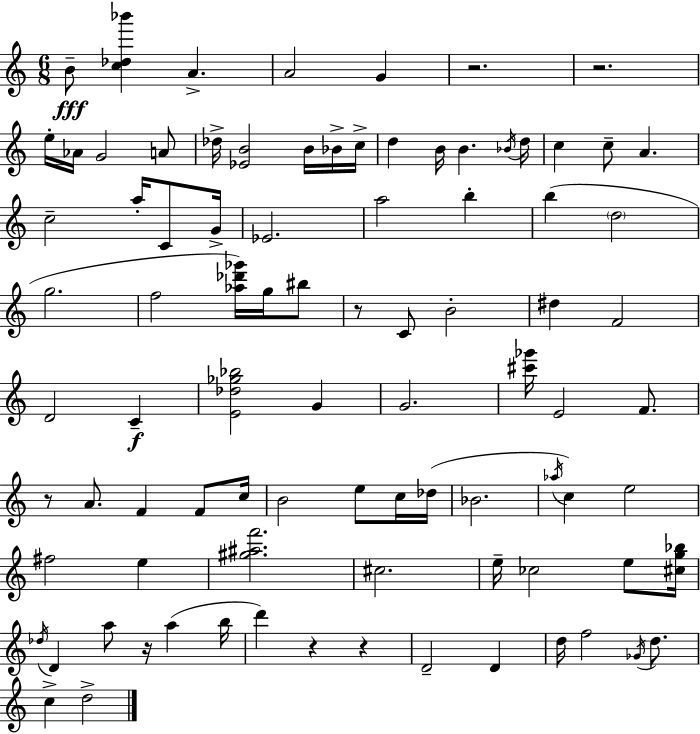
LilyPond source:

{
  \clef treble
  \numericTimeSignature
  \time 6/8
  \key c \major
  b'8--\fff <c'' des'' bes'''>4 a'4.-> | a'2 g'4 | r2. | r2. | \break e''16-. aes'16 g'2 a'8 | des''16-> <ees' b'>2 b'16 bes'16-> c''16-> | d''4 b'16 b'4. \acciaccatura { bes'16 } d''16 | c''4 c''8-- a'4. | \break c''2-- a''16-. c'8 g'16-> | ees'2. | a''2 b''4-. | b''4( \parenthesize d''2 | \break g''2. | f''2 <aes'' des''' ges'''>16) g''16 bis''8 | r8 c'8 b'2-. | dis''4 f'2 | \break d'2 c'4--\f | <e' des'' ges'' bes''>2 g'4 | g'2. | <cis''' ges'''>16 e'2 f'8. | \break r8 a'8. f'4 f'8 c''16 | b'2 e''8 c''16 des''16( | bes'2. | \acciaccatura { aes''16 } c''4) e''2 | \break fis''2 e''4 | <gis'' ais'' f'''>2. | cis''2. | e''16-- ces''2 e''8 <cis'' g'' bes''>16 | \break \acciaccatura { des''16 } d'4 a''8 r16 a''4( b''16 | d'''4) r4 r4 | d'2-- d'4 | d''16 f''2 \acciaccatura { ges'16 } d''8. | \break c''4-> d''2-> | \bar "|."
}